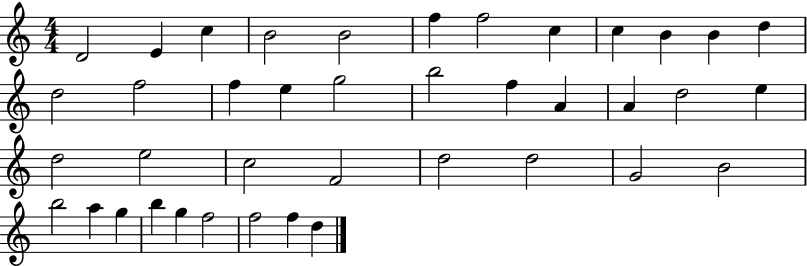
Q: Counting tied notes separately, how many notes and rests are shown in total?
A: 40